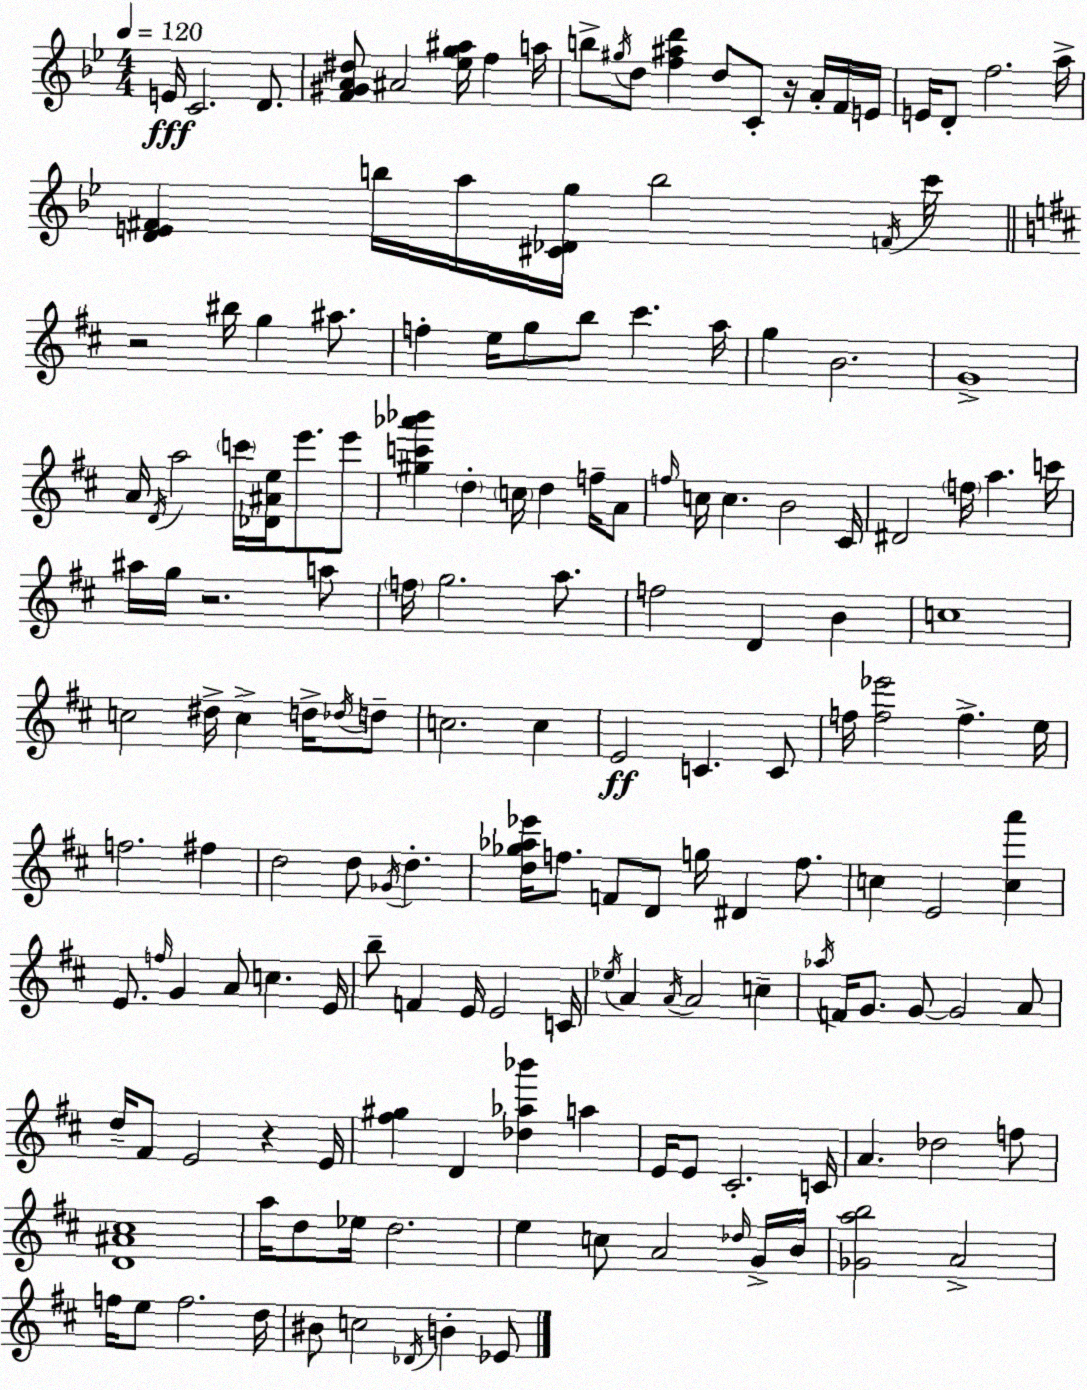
X:1
T:
M:4/4
L:1/8
Q:1/4=120
K:Bb
!fff!=E/2 C6 D3/2 | [F^GA^d] ^A4 [e=g^a]/2 f2 =a/2 | !accent!=b {/^g/2} d [f^ad']2 d .C z/2 .=A/2 F/2 =E/2 | =E/2 .D f6 !accent!a/2 |
[D=E^F]2 =b/2 a/2 [^C_Dg]/2 =b4 {/=F/2} =c'/2 ||
K:D
z4 ^b/2 g2 ^a3/2 | .=f2 e/2 g b c'3 a/2 | g2 B6 | !accent!G8 |
A/2 {/D/2} a4 =c'/2 [_D^Ae]/2 e'3/2 e' | [^g=c'_a'_b']2 .d2 =c/2 d2 !tenuto!=f/2 =A | {=f/2} =c/2 =c3 B4 ^C/2 | ^D4 =f/2 a3 =c'/2 |
^a/2 g/2 z6 =a | =f/2 g6 a3/2 | =f4 D2 B2 | =c8 |
=c4 !accent!^d/2 !accent!=c2 !accent!=d/2 {/_d/2} !tenuto!=d | =c6 =c2 | !ff!E4 =C3 =C | =f/2 [=f_e']4 !accent!=f3 =e/2 |
=f6 ^f2 | d4 d {/_G/2} .d3 | [d_g_a_e']/2 =f3/2 =F D =g/2 ^D2 =f3/2 | =c2 E4 [=ca']2 |
E3/2 {=f/2} G2 A =c3 E/2 | !tenuto!b =F2 E/2 E4 =C/2 | {/_e/2} A2 {/A/2} A4 !tenuto!=c2 | {/_a/2} =F/2 G3/2 G- G4 =A |
!tenuto!d/2 F E4 z2 E/2 | [f^g]2 D2 [_d_a_b']2 =a2 | E/2 E .C6 =C/2 | A3 _d4 =f |
[D^Ac]8 | a/2 d _e/2 d6 | e2 =c A4 {_d/2} !accent!G/2 B/2 | [_Gab]4 !accent!A4 |
=f/2 e =f6 d/2 | ^B =c4 {/_D/2} .=B2 _E |]